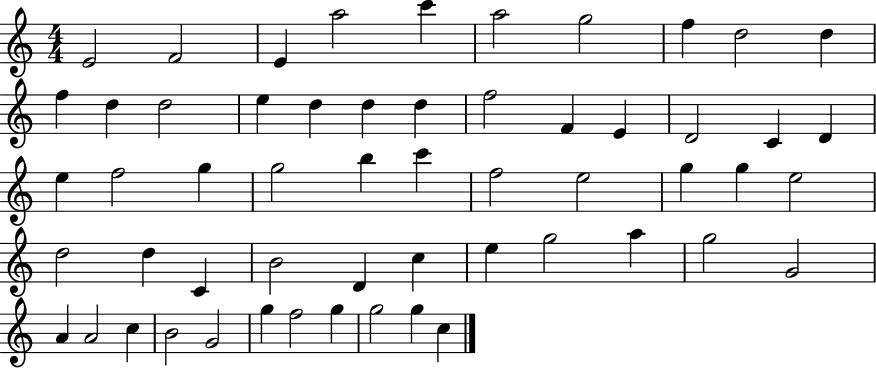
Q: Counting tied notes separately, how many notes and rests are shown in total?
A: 56